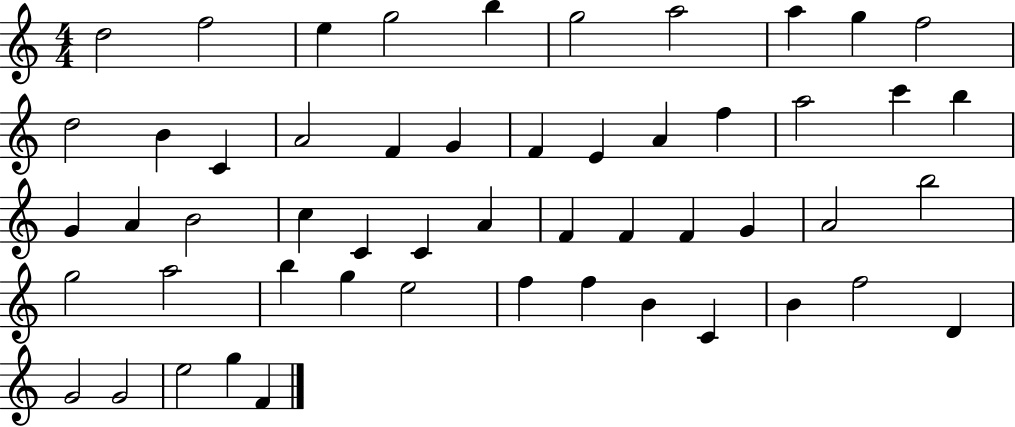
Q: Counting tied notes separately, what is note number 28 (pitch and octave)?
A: C4